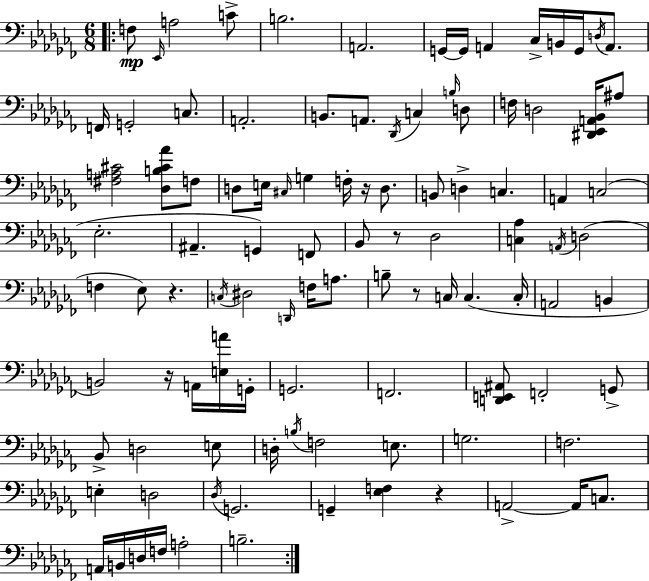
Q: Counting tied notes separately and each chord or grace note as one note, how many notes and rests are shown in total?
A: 103